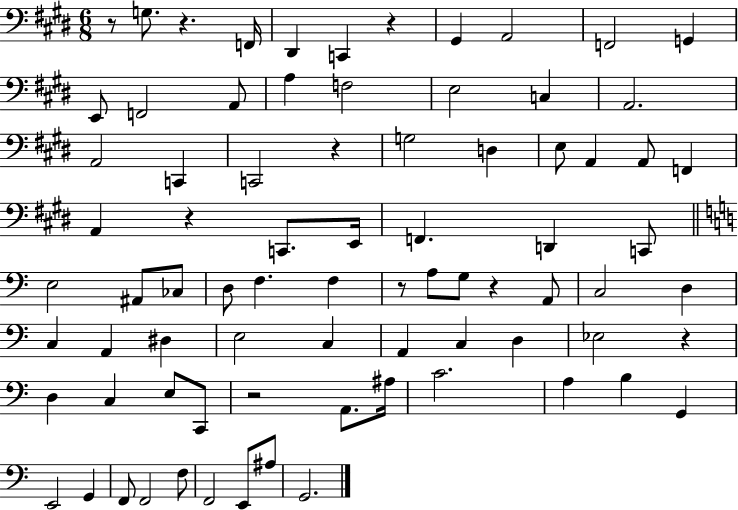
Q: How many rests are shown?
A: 9